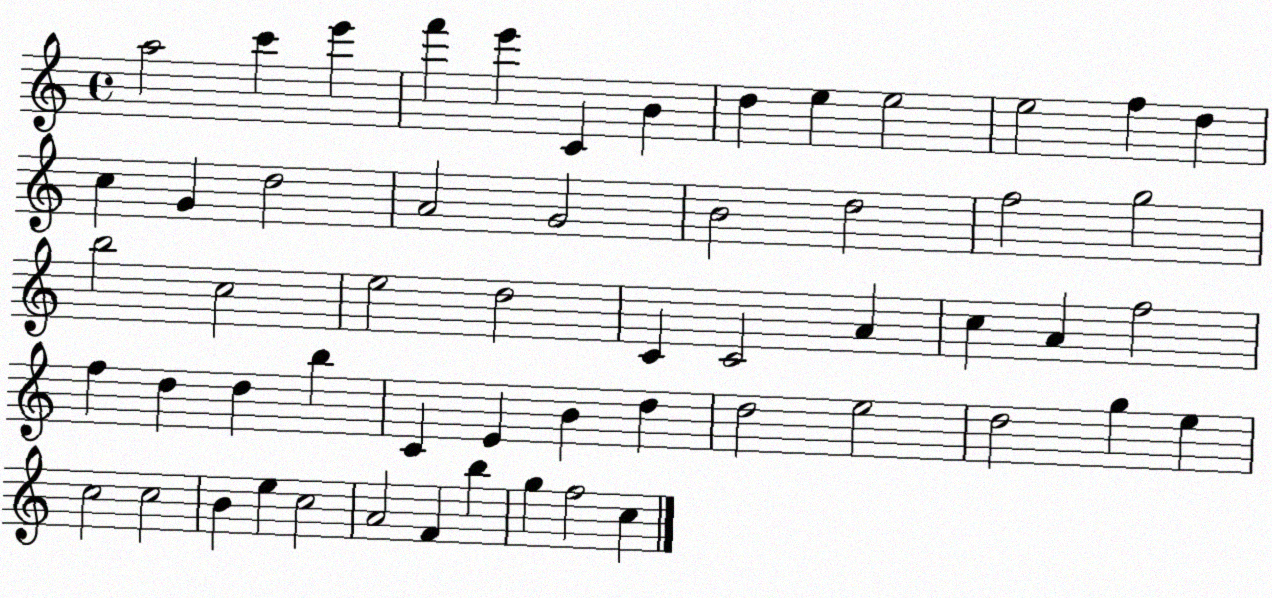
X:1
T:
M:C
L:1/8
K:C
a4 c'2 e'2 | f'2 e'2 C2 B2 | d2 e2 e4 | e4 f2 d2 |
c2 G2 d4 | A4 G4 | B4 d4 | f4 g4 |
b4 c4 | e4 d4 | C2 C4 A2 | c2 A2 f4 |
f2 d2 d2 b2 | C2 E2 B2 d2 | d4 e4 | d4 g2 e2 |
c4 c4 | B2 e2 c4 | A4 F2 b2 | g2 f4 c2 |]